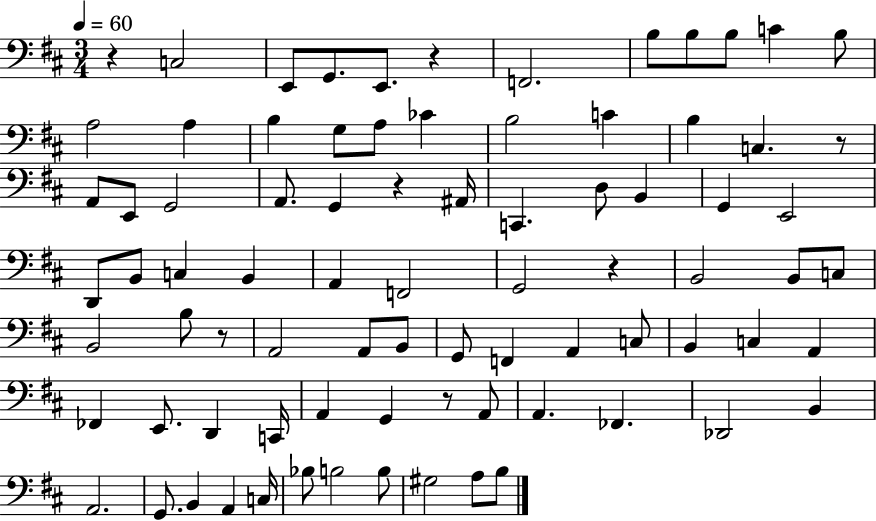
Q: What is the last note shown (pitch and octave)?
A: B3